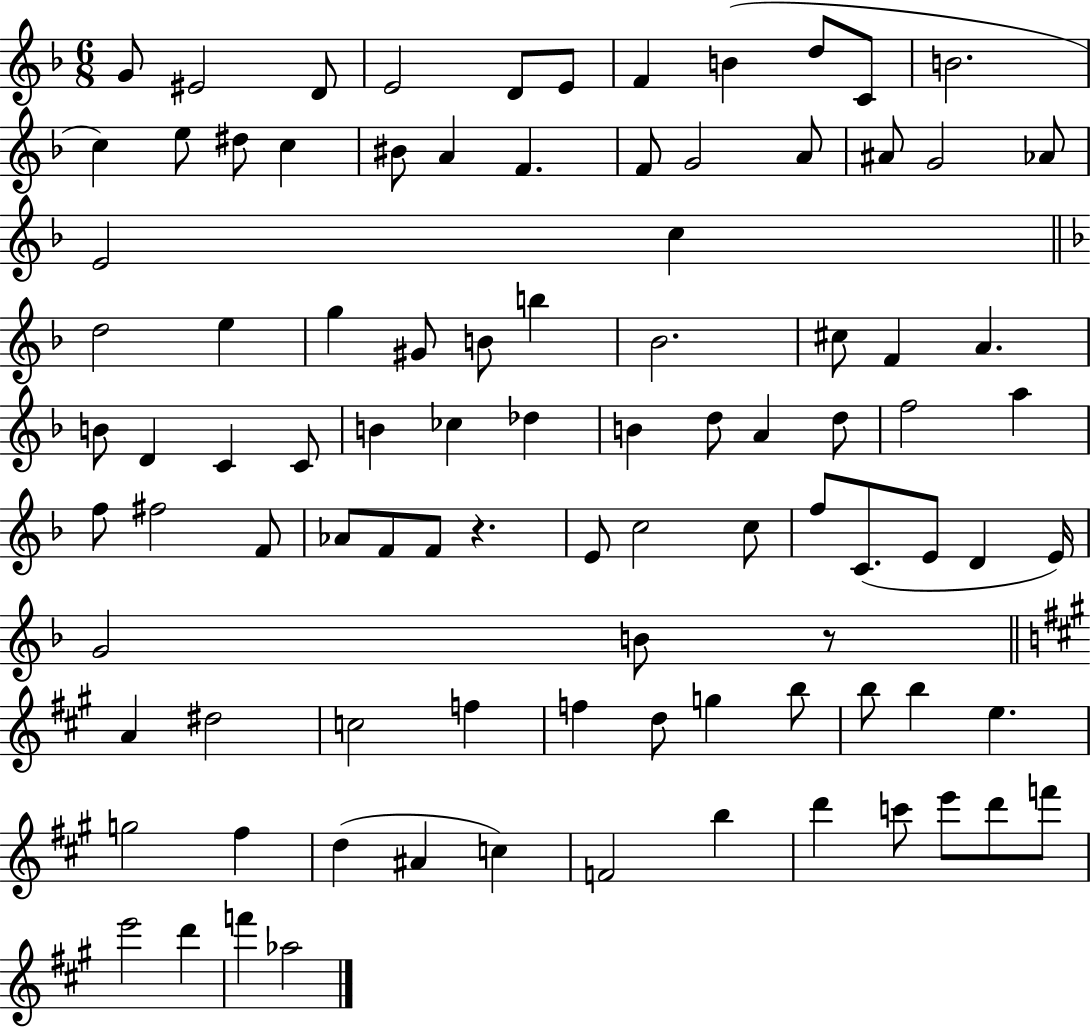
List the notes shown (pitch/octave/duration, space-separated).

G4/e E#4/h D4/e E4/h D4/e E4/e F4/q B4/q D5/e C4/e B4/h. C5/q E5/e D#5/e C5/q B#4/e A4/q F4/q. F4/e G4/h A4/e A#4/e G4/h Ab4/e E4/h C5/q D5/h E5/q G5/q G#4/e B4/e B5/q Bb4/h. C#5/e F4/q A4/q. B4/e D4/q C4/q C4/e B4/q Cb5/q Db5/q B4/q D5/e A4/q D5/e F5/h A5/q F5/e F#5/h F4/e Ab4/e F4/e F4/e R/q. E4/e C5/h C5/e F5/e C4/e. E4/e D4/q E4/s G4/h B4/e R/e A4/q D#5/h C5/h F5/q F5/q D5/e G5/q B5/e B5/e B5/q E5/q. G5/h F#5/q D5/q A#4/q C5/q F4/h B5/q D6/q C6/e E6/e D6/e F6/e E6/h D6/q F6/q Ab5/h